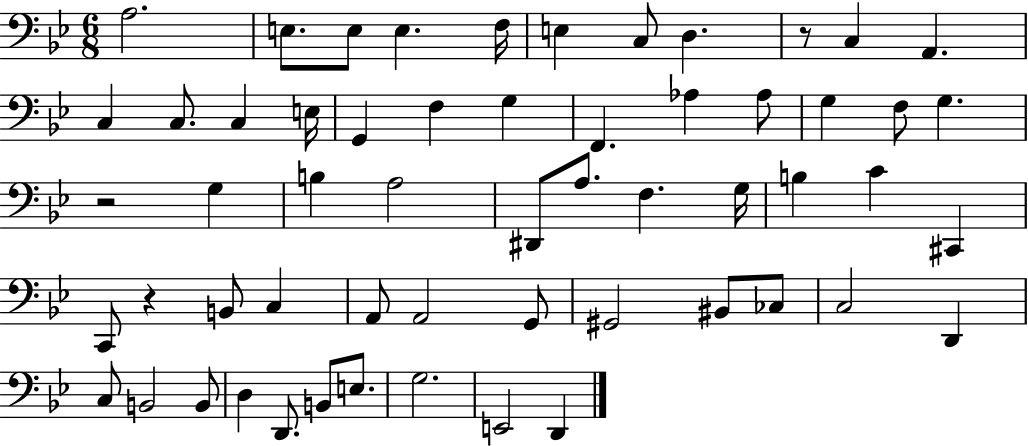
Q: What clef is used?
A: bass